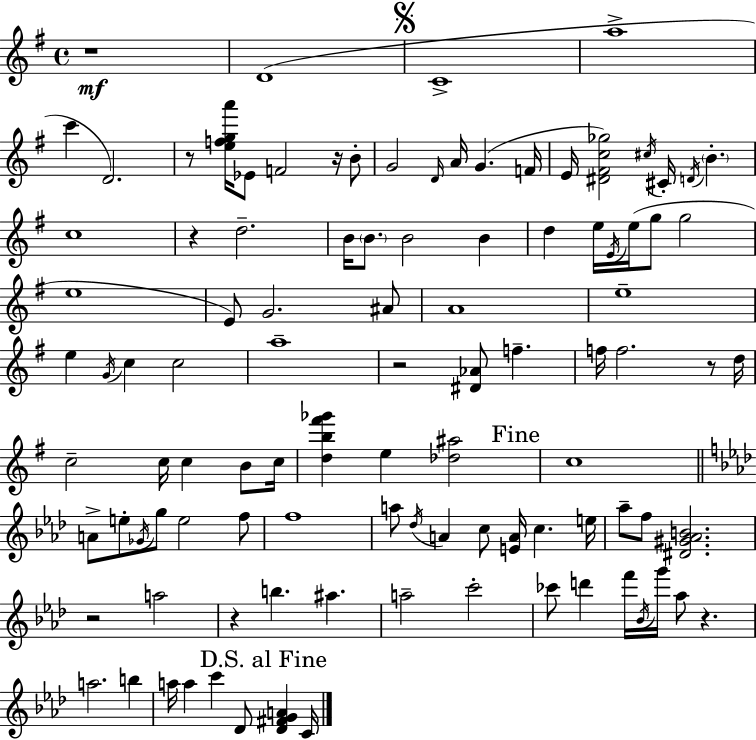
R/w D4/w C4/w A5/w C6/q D4/h. R/e [E5,F5,G5,A6]/s Eb4/e F4/h R/s B4/e G4/h {D4/s} A4/s G4/q. F4/s E4/s [D#4,F#4,C5,Gb5]/h {C#5/s} C#4/s {D4/s} B4/q. C5/w R/q D5/h. B4/s B4/e. B4/h B4/q D5/q E5/s {E4/s} E5/s G5/e G5/h E5/w E4/e G4/h. A#4/e A4/w E5/w E5/q {G4/s} C5/q C5/h A5/w R/h [D#4,Ab4]/e F5/q. F5/s F5/h. R/e D5/s C5/h C5/s C5/q B4/e C5/s [D5,B5,F#6,Gb6]/q E5/q [Db5,A#5]/h C5/w A4/e E5/e {Gb4/s} G5/e E5/h F5/e F5/w A5/e {Db5/s} A4/q C5/e [E4,A4]/s C5/q. E5/s Ab5/e F5/e [D#4,G#4,Ab4,B4]/h. R/h A5/h R/q B5/q. A#5/q. A5/h C6/h Cb6/e D6/q F6/s {Bb4/s} G6/s Ab5/e R/q. A5/h. B5/q A5/s A5/q C6/q Db4/e [Db4,F#4,G4,A4]/q C4/s